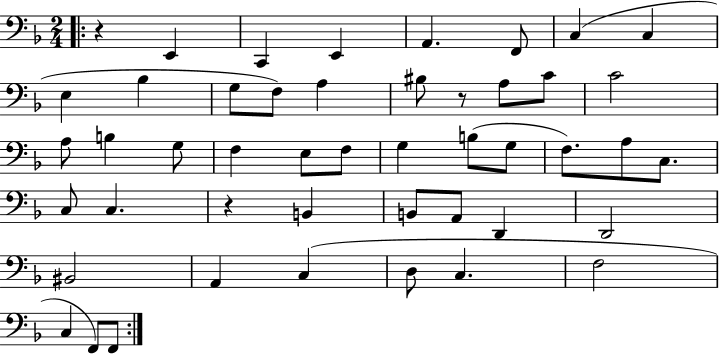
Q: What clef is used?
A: bass